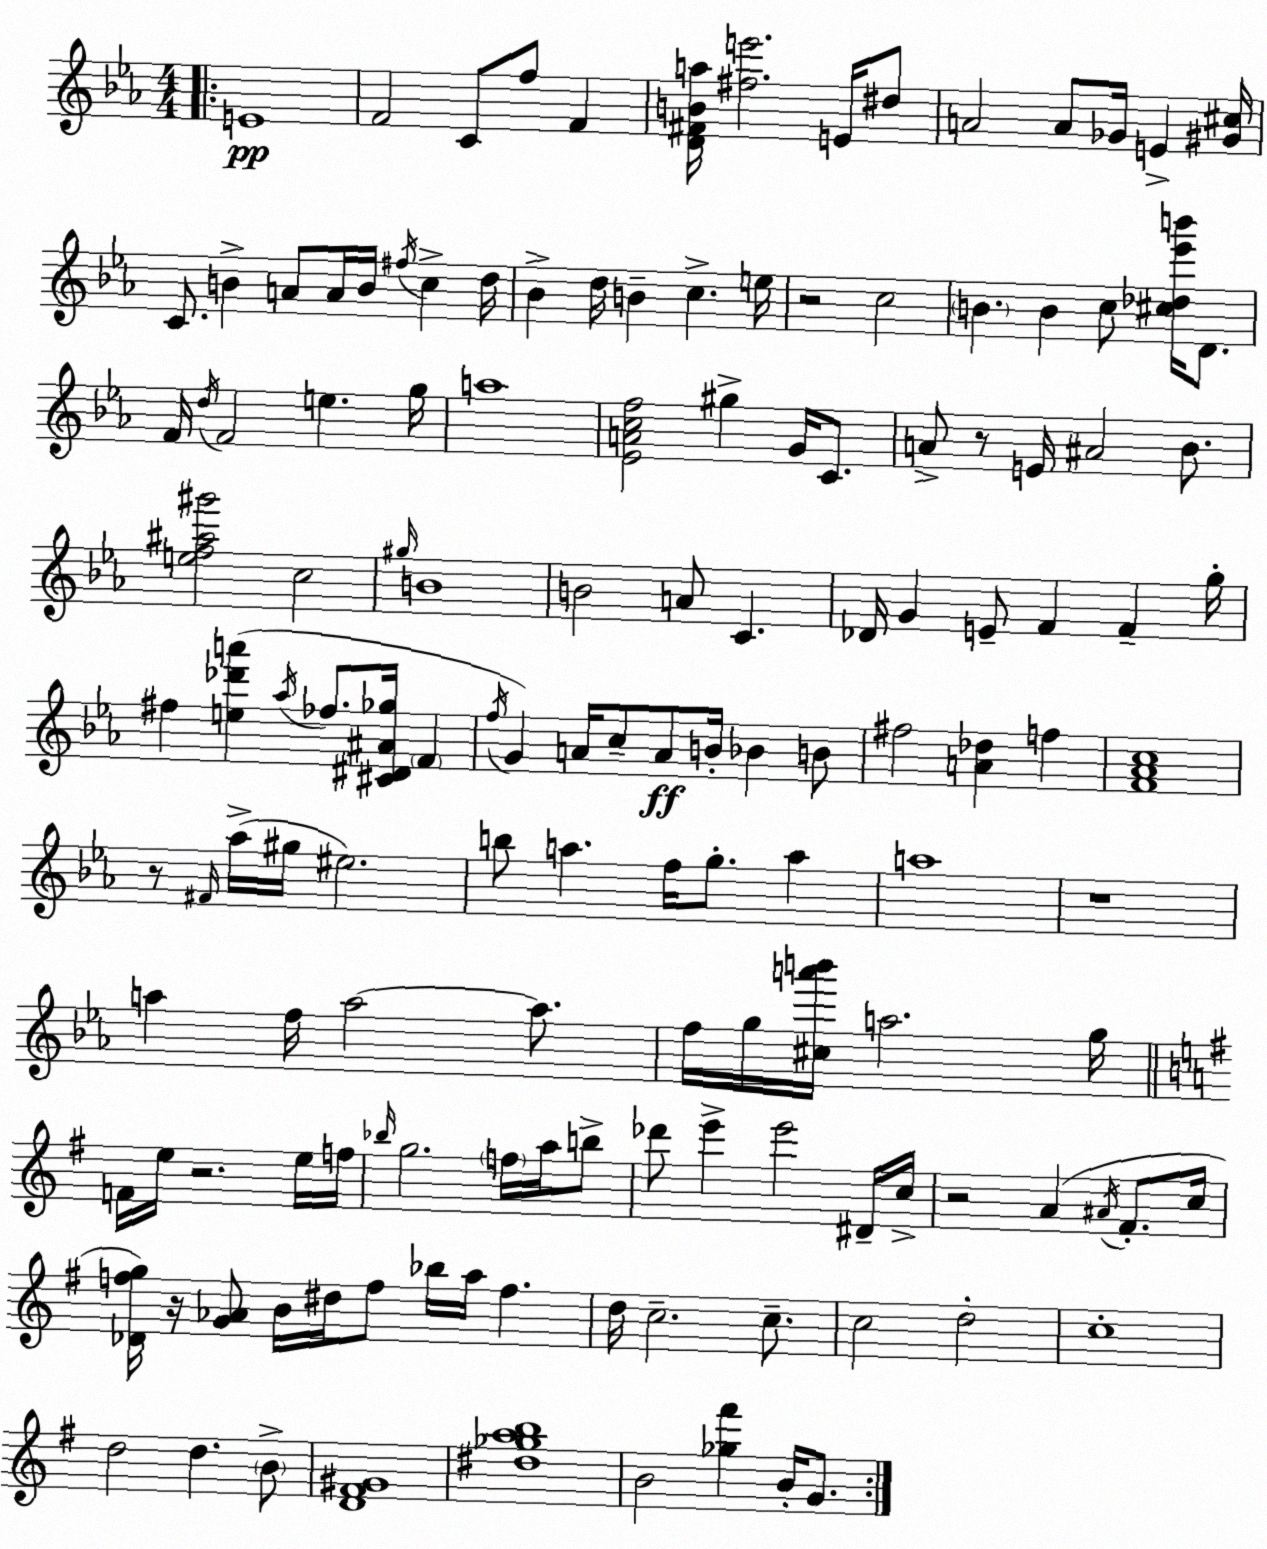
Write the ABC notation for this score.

X:1
T:
M:4/4
L:1/8
K:Cm
|: !pp!=E8 | F4 C f F2 | [D^F=B=a]/2 [^f=e']6 =E/2 ^d | =A4 =A _G/2 !accent!=E2 [^G^c]/2 |
C3/2 !accent!=B2 =A =A/2 =B/2 {/^f/2} !accent!c2 d/2 | !accent!B2 d/2 !tenuto!=B2 !accent!c3 =e/2 | z4 c4 | =B3 =B2 c [^c_de'=b']/2 =D3/2 |
F/2 {/d/2} F4 =e3 g/2 | =a8 | [E=Acf]4 !accent!^g2 =G/2 C3/2 | !accent!=A z =E/2 ^A4 B3/2 |
[=ef^a^g']4 c4 | {^g/2} =B8 | =B4 =A C3 | _D/2 G2 !tenuto!=E F2 !tenuto!F2 .g/2 |
^f2 ([=e_d'=a']2 {/_a/2} _f3/2 [^C^D^A_g]/2 =F2 | {/f/2} G2) =A/2 !tenuto!c !ff!=A .=B/2 _B2 =B | ^f4 [=A_d]2 =f2 | [FAc]8 |
z {^F/2} (!accent!a/2 ^g/2 ^e6) | =b =a3 f/2 .g3/2 =a2 | =a8 | z8 |
=a2 f/2 =a4- =a3/2 | f/2 g/2 [^c=a'=b']/2 =a6 g/2 ||
K:G
=F/2 e/2 z6 e/2 =f/2 | {_b/2} g6 =f/2 a/2 !accent!=b | _d' !accent!e'2 e'4 !tenuto!^D/2 !accent!c/2 | z4 (A2 {/^A/2} .F3/2 c/2 |
[_D=fg]/2) z/2 [G_A] B/2 ^d/2 =f _b/2 =a/2 =f3 | d/2 !tenuto!c6 !tenuto!c3/2 | c4 .d4 | .c8 |
d4 d3 !accent!B | [DF^G]8 | [^d_gab]8 | B4 [_gf']2 .B/2 =G3/2 :|